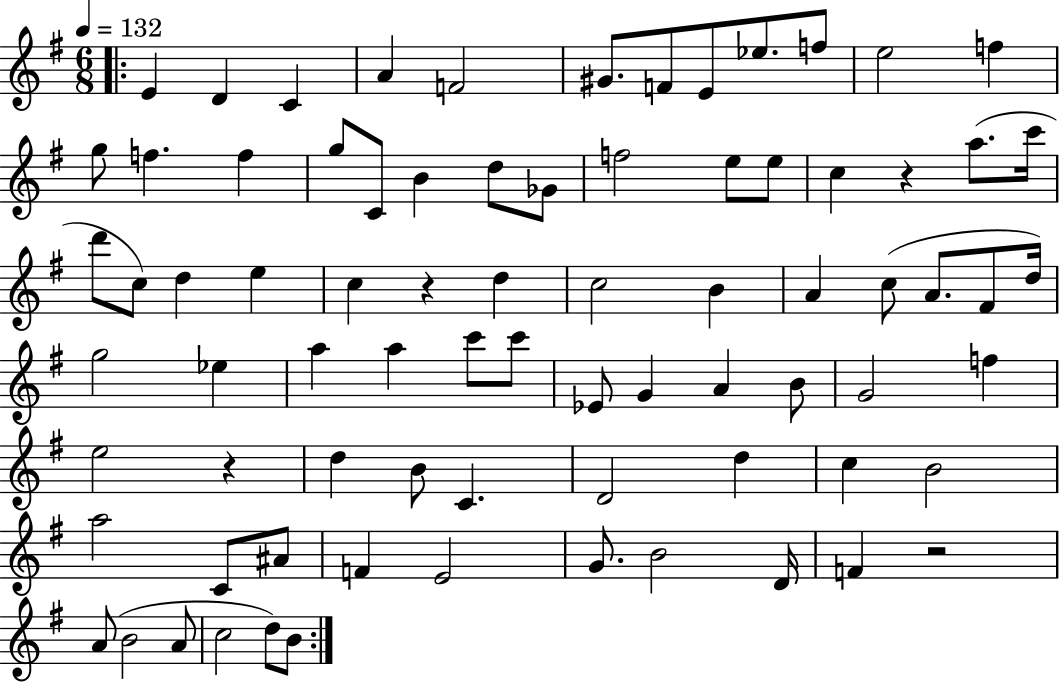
E4/q D4/q C4/q A4/q F4/h G#4/e. F4/e E4/e Eb5/e. F5/e E5/h F5/q G5/e F5/q. F5/q G5/e C4/e B4/q D5/e Gb4/e F5/h E5/e E5/e C5/q R/q A5/e. C6/s D6/e C5/e D5/q E5/q C5/q R/q D5/q C5/h B4/q A4/q C5/e A4/e. F#4/e D5/s G5/h Eb5/q A5/q A5/q C6/e C6/e Eb4/e G4/q A4/q B4/e G4/h F5/q E5/h R/q D5/q B4/e C4/q. D4/h D5/q C5/q B4/h A5/h C4/e A#4/e F4/q E4/h G4/e. B4/h D4/s F4/q R/h A4/e B4/h A4/e C5/h D5/e B4/e